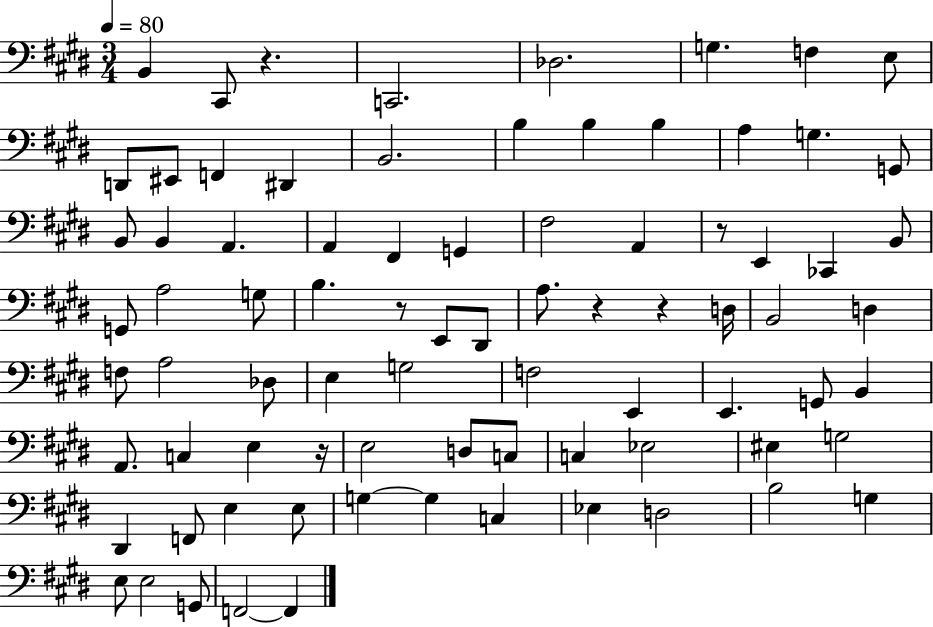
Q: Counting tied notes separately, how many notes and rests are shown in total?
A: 81